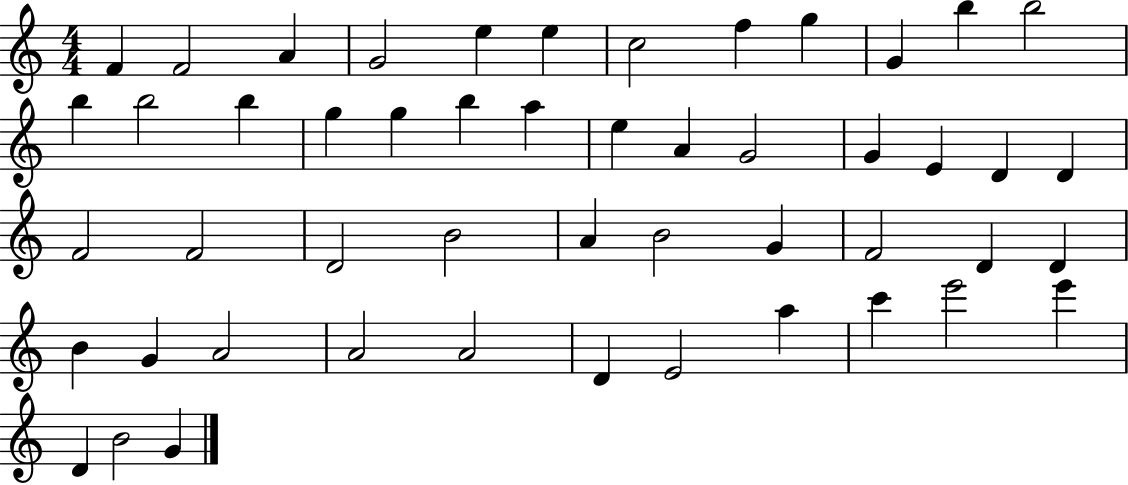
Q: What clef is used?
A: treble